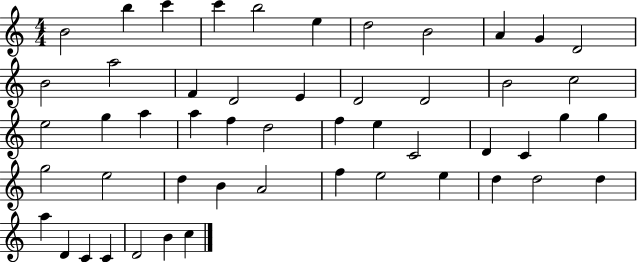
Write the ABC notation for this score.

X:1
T:
M:4/4
L:1/8
K:C
B4 b2 c'2 | c'2 b4 e2 | d4 B4 | A2 G2 D4 |
B4 a4 | F2 D4 E2 | D4 D4 | B4 c4 |
e4 g2 a2 | a2 f2 d4 | f2 e2 C4 | D2 C2 g2 g2 |
g4 e4 | d2 B2 A4 | f2 e4 e2 | d2 d4 d2 |
a2 D2 C2 C2 | D4 B2 c2 |]